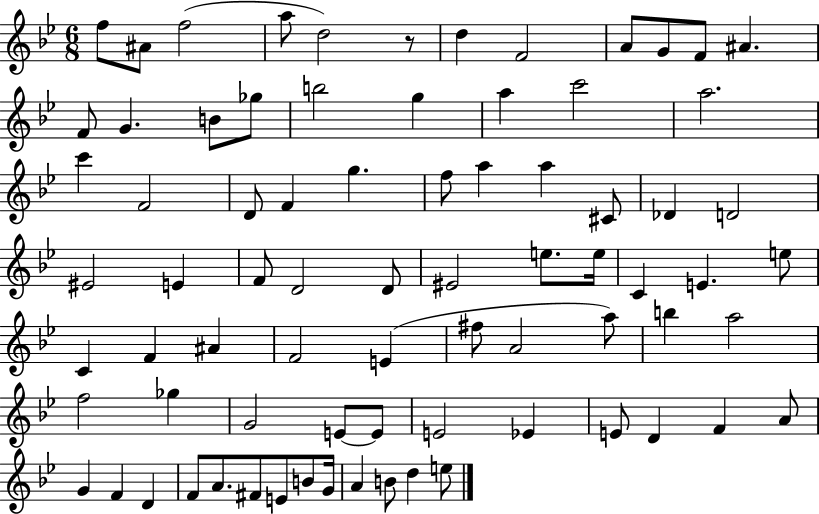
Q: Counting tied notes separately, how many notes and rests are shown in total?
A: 77